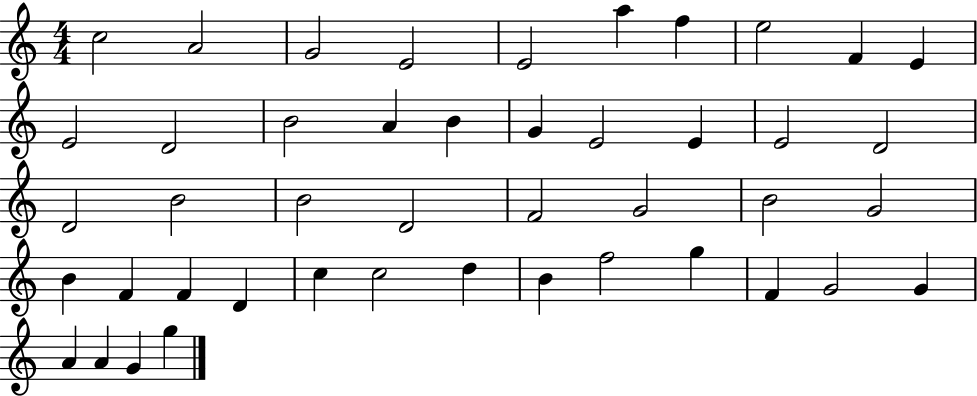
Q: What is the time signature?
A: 4/4